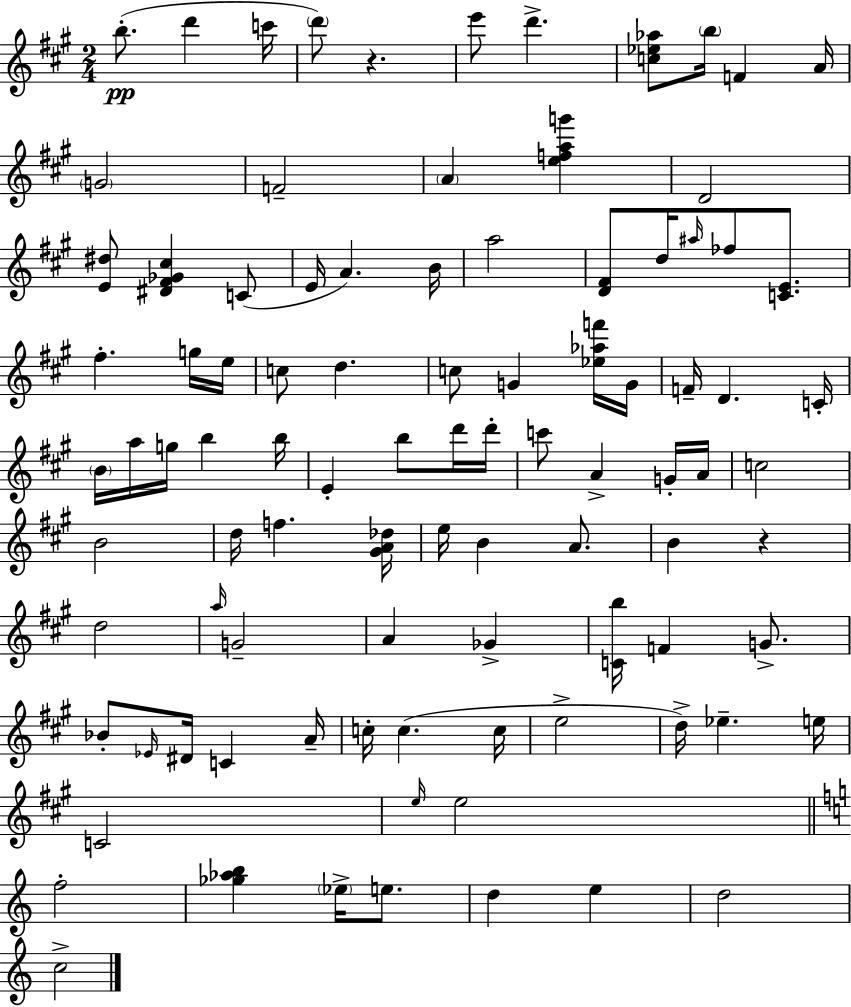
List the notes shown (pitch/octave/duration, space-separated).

B5/e. D6/q C6/s D6/e R/q. E6/e D6/q. [C5,Eb5,Ab5]/e B5/s F4/q A4/s G4/h F4/h A4/q [E5,F5,A5,G6]/q D4/h [E4,D#5]/e [D#4,F#4,Gb4,C#5]/q C4/e E4/s A4/q. B4/s A5/h [D4,F#4]/e D5/s {A#5/s} Fb5/e [C4,E4]/e. F#5/q. G5/s E5/s C5/e D5/q. C5/e G4/q [Eb5,Ab5,F6]/s G4/s F4/s D4/q. C4/s B4/s A5/s G5/s B5/q B5/s E4/q B5/e D6/s D6/s C6/e A4/q G4/s A4/s C5/h B4/h D5/s F5/q. [G#4,A4,Db5]/s E5/s B4/q A4/e. B4/q R/q D5/h {A5/s} G4/h A4/q Gb4/q [C4,B5]/s F4/q G4/e. Bb4/e {Eb4/s} D#4/s C4/q A4/s C5/s C5/q. C5/s E5/h D5/s Eb5/q. E5/s C4/h {E5/s} E5/h F5/h [Gb5,Ab5,B5]/q Eb5/s E5/e. D5/q E5/q D5/h C5/h